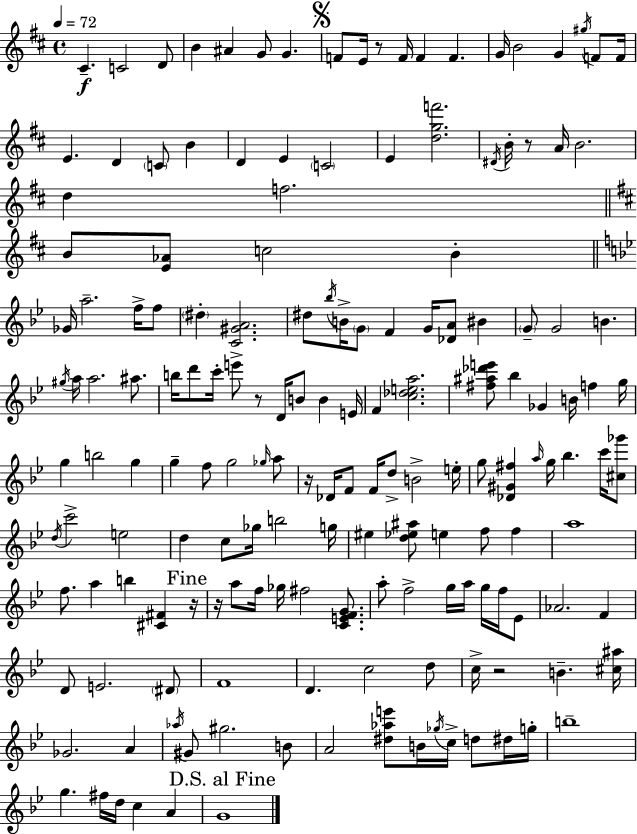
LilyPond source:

{
  \clef treble
  \time 4/4
  \defaultTimeSignature
  \key d \major
  \tempo 4 = 72
  cis'4.--\f c'2 d'8 | b'4 ais'4 g'8 g'4. | \mark \markup { \musicglyph "scripts.segno" } f'8 e'16 r8 f'16 f'4 f'4. | g'16 b'2 g'4 \acciaccatura { gis''16 } f'8 f'16 | \break e'4. d'4 \parenthesize c'8 b'4 | d'4 e'4 \parenthesize c'2 | e'4 <d'' g'' f'''>2. | \acciaccatura { dis'16 } b'16-. r8 a'16 b'2. | \break d''4 f''2. | \bar "||" \break \key d \major b'8 <e' aes'>8 c''2 b'4-. | \bar "||" \break \key g \minor ges'16 a''2.-- f''16-> f''8 | \parenthesize dis''4-. <c' gis' a'>2. | dis''8 \acciaccatura { bes''16 } b'16-> \parenthesize g'8 f'4 g'16 <des' a'>8 bis'4 | \parenthesize g'8-- g'2 b'4. | \break \acciaccatura { gis''16 } a''16 a''2. ais''8. | b''16 d'''8 c'''16-. e'''8-> r8 d'16 b'8 b'4 e'16 | f'4 <c'' des'' e'' a''>2. | <fis'' ais'' des''' e'''>8 bes''4 ges'4 b'16 f''4 g''16 | \break g''4 b''2 g''4 | g''4-- f''8 g''2 \grace { ges''16 } a''8 | r16 des'16 f'8 f'16 d''8-> b'2-> e''16-. | g''8 <des' gis' fis''>4 \grace { a''16 } g''16 bes''4. c'''16 <cis'' ges'''>8 | \break \acciaccatura { d''16 } c'''2-> e''2 | d''4 c''8 ges''16 b''2 g''16 | eis''4 <d'' ees'' ais''>8 e''4 f''8 f''4 | a''1 | \break f''8. a''4 b''4 <cis' fis'>4 r16 | \once \override Score.RehearsalMark.break-visibility = #begin-of-line-invisible \once \override Score.RehearsalMark.self-alignment-X = #RIGHT \mark "Fine" r16 a''8 f''16 ges''16 fis''2 <c' e' f' g'>8. | a''8-. f''2-> g''16 a''16 g''16 f''16 ees'8 | aes'2. f'4 | \break d'8 e'2. \parenthesize dis'8 | f'1 | d'4. c''2 d''8 | c''16-> r2 b'4.-- <cis'' ais''>16 | \break ges'2. a'4 | \acciaccatura { aes''16 } gis'8 gis''2. b'8 | a'2 <dis'' aes'' e'''>8 b'16 \acciaccatura { ges''16 } c''16-> d''8 dis''16 g''16-. | b''1-- | \break g''4. fis''16 d''16 c''4 a'4 | g'1 | \once \override Score.RehearsalMark.break-visibility = #begin-of-line-invisible \once \override Score.RehearsalMark.self-alignment-X = #RIGHT \mark "D.S. al Fine" \bar "|."
}